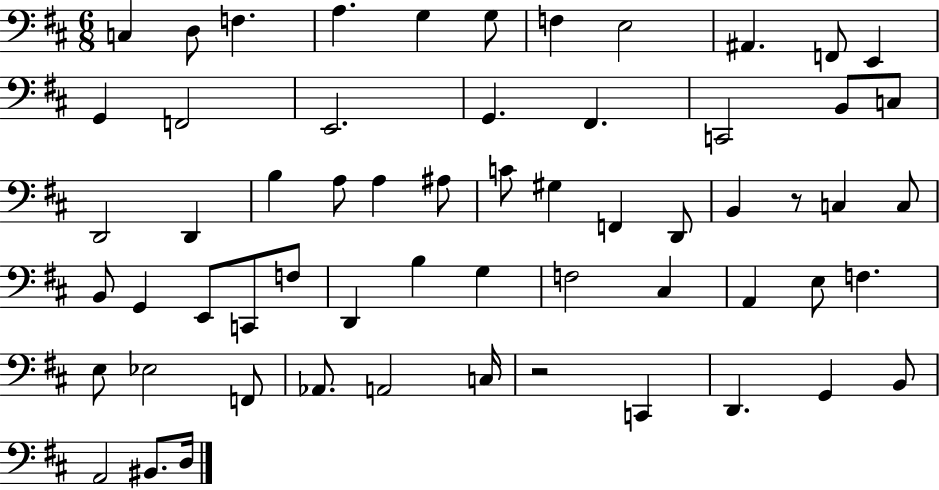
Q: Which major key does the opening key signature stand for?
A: D major